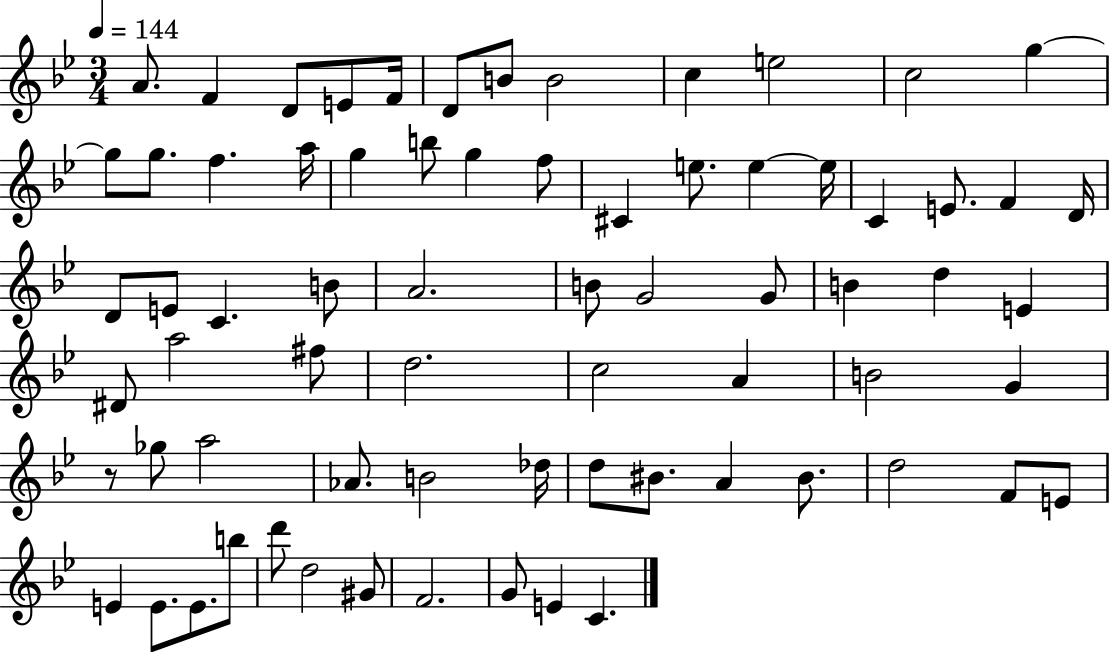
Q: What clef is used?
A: treble